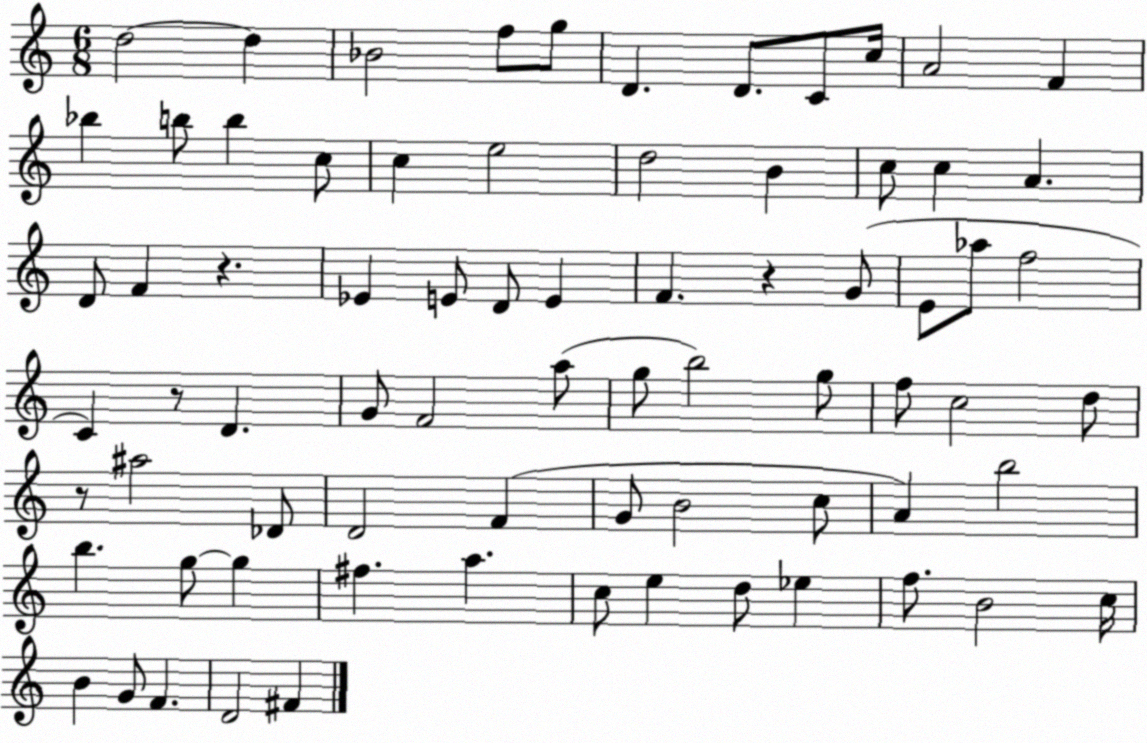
X:1
T:
M:6/8
L:1/8
K:C
d4- d2 | _B4 f g | D3 D3/2 C c/2 | A4 F2 |
_b2 =b =b2 c | c2 e4 | d4 B2 | c c2 A3 |
D F2 z3 | _E2 =E D =E2 | F3 z2 (G | E _a f4 |
C2) z D3 | G F4 (a | g b4) g | f c4 d |
z ^a4 _D | D4 (F2 | G B4 c | A2) b4 |
b3 g- g2 | ^f3 a3 | c e2 d _e2 | f3/2 B4 c/2 |
B2 G F3 | D4 ^F2 |]